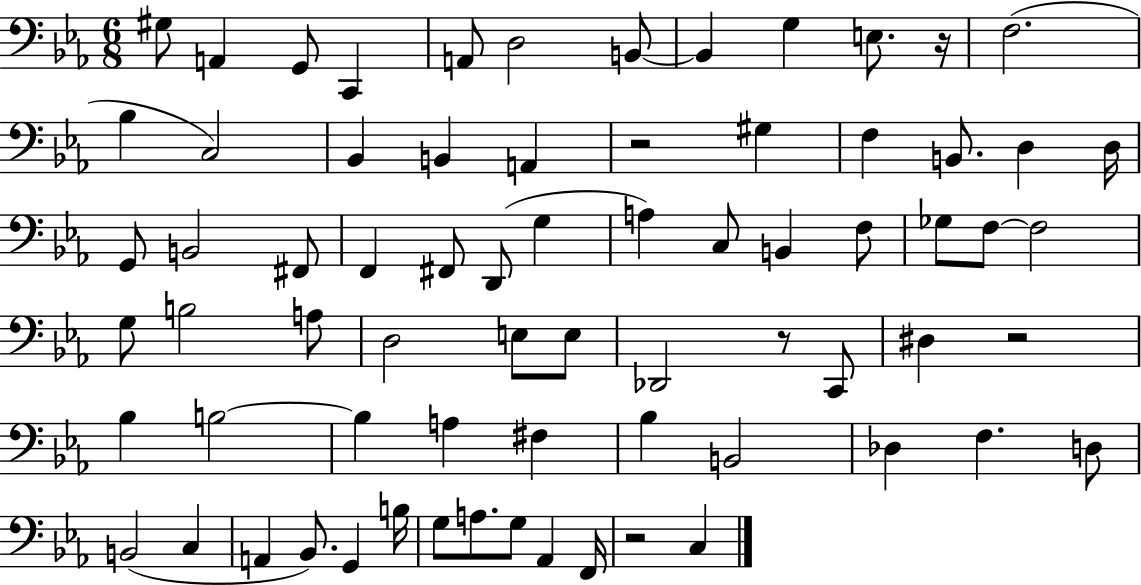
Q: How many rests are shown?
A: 5